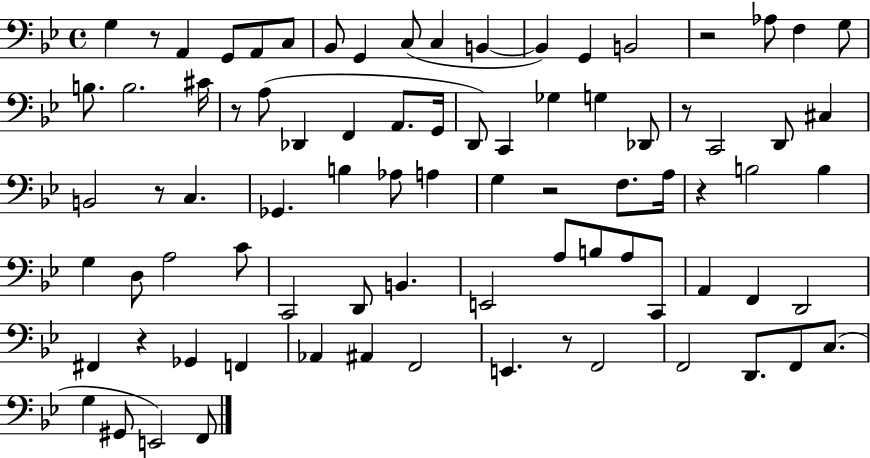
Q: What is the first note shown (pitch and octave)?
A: G3